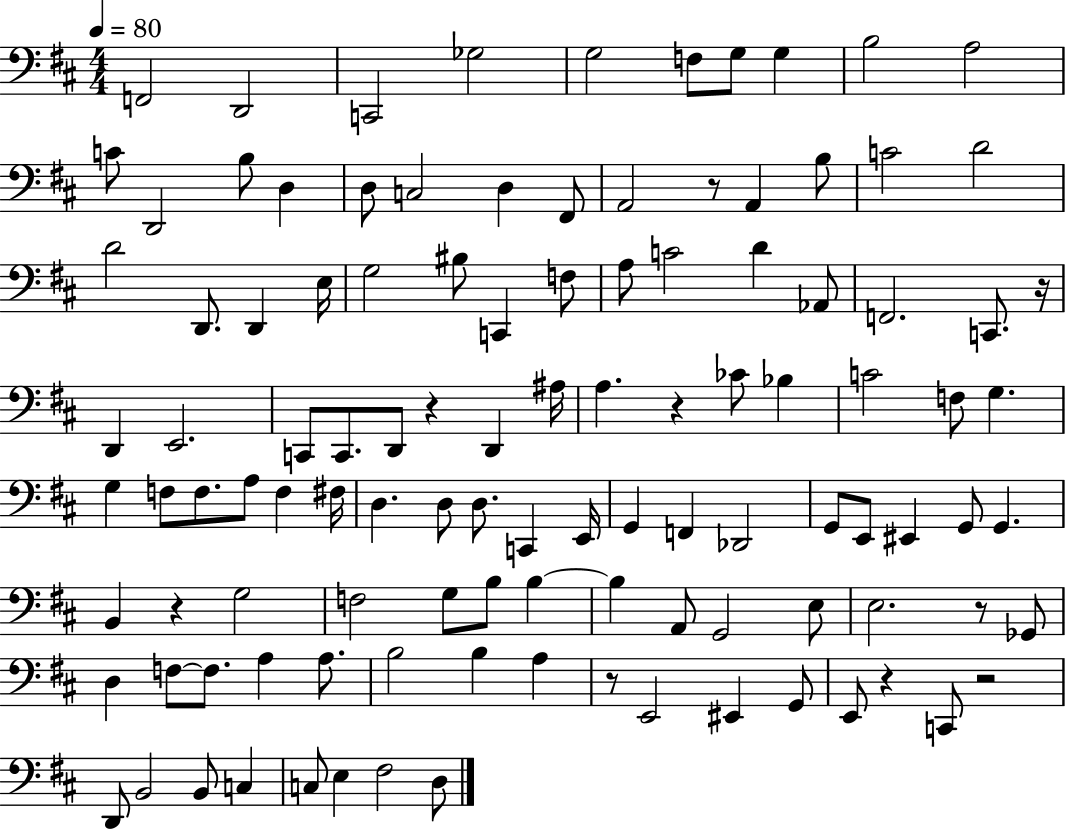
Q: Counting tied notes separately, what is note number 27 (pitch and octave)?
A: E3